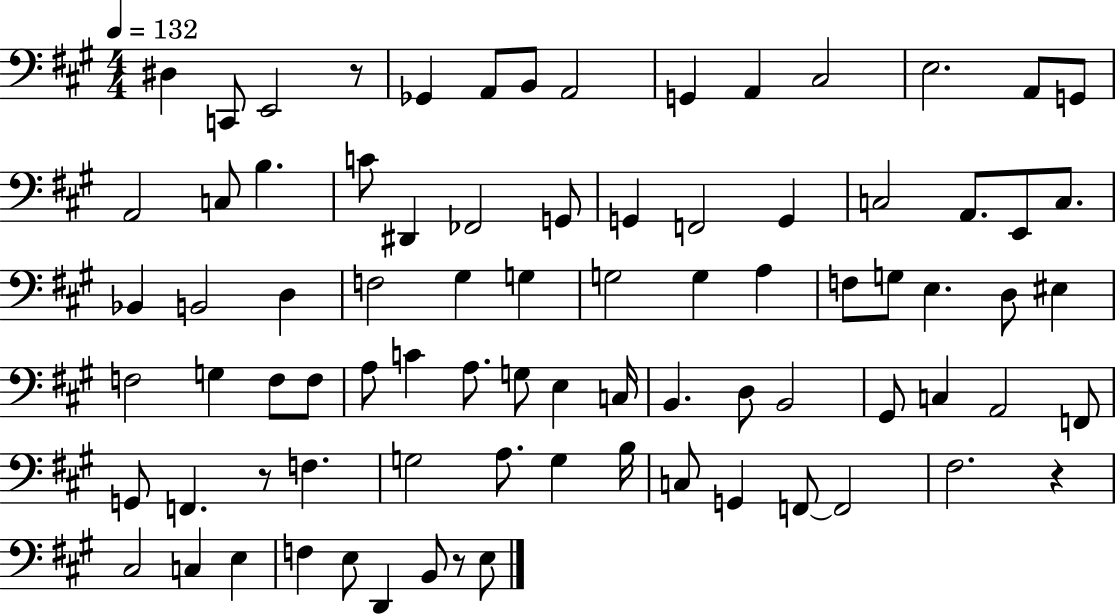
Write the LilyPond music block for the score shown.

{
  \clef bass
  \numericTimeSignature
  \time 4/4
  \key a \major
  \tempo 4 = 132
  dis4 c,8 e,2 r8 | ges,4 a,8 b,8 a,2 | g,4 a,4 cis2 | e2. a,8 g,8 | \break a,2 c8 b4. | c'8 dis,4 fes,2 g,8 | g,4 f,2 g,4 | c2 a,8. e,8 c8. | \break bes,4 b,2 d4 | f2 gis4 g4 | g2 g4 a4 | f8 g8 e4. d8 eis4 | \break f2 g4 f8 f8 | a8 c'4 a8. g8 e4 c16 | b,4. d8 b,2 | gis,8 c4 a,2 f,8 | \break g,8 f,4. r8 f4. | g2 a8. g4 b16 | c8 g,4 f,8~ f,2 | fis2. r4 | \break cis2 c4 e4 | f4 e8 d,4 b,8 r8 e8 | \bar "|."
}